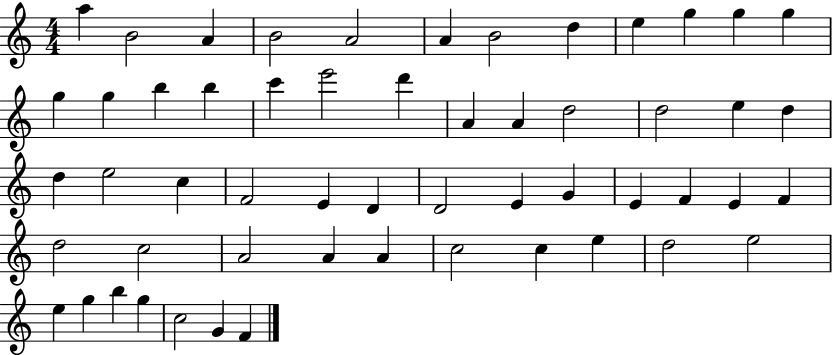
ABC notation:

X:1
T:
M:4/4
L:1/8
K:C
a2 B4 A2 | B4 A4 | A2 B4 d2 | e2 g2 g2 g2 |
g2 g2 b2 b2 | c'2 e'4 d'2 | A2 A2 d4 | d4 e2 d2 |
d2 e4 c2 | F4 E2 D2 | D4 E2 G2 | E2 F2 E2 F2 |
d4 c4 | A4 A2 A2 | c4 c2 e2 | d4 e4 |
e2 g2 b2 g2 | c4 G2 F2 |]